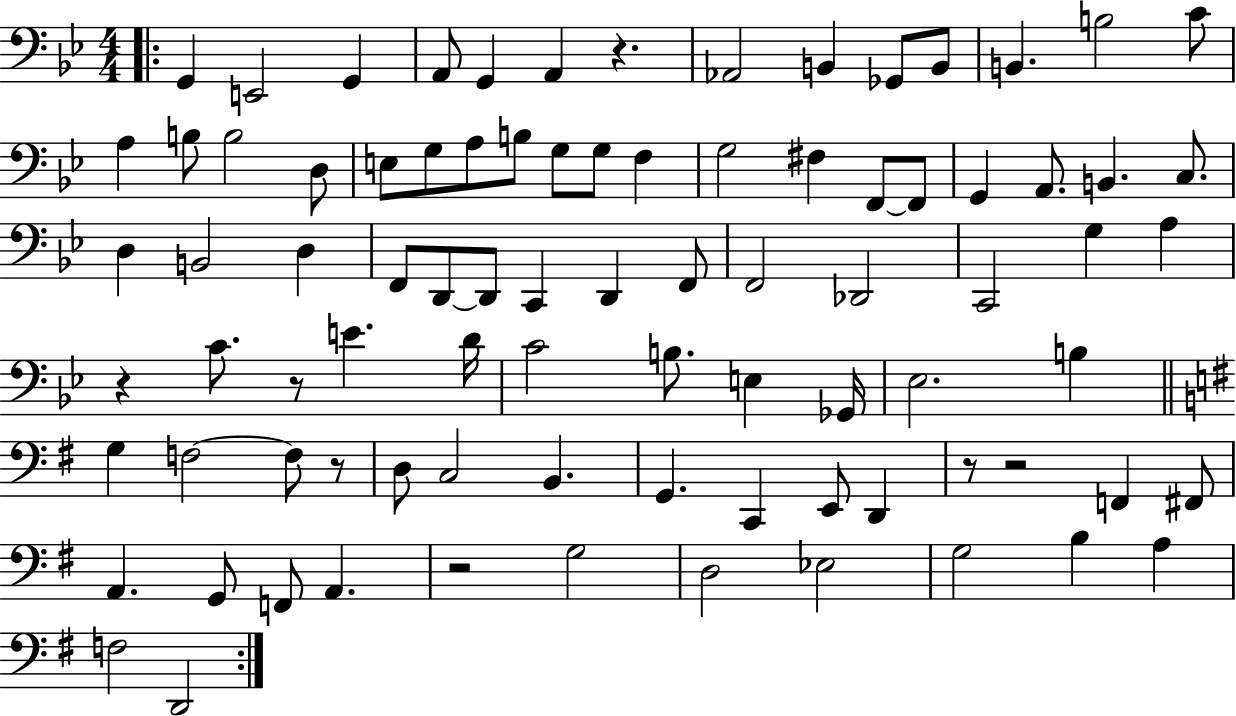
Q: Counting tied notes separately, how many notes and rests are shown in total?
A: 86